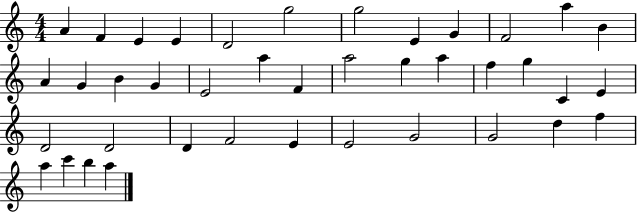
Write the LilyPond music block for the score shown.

{
  \clef treble
  \numericTimeSignature
  \time 4/4
  \key c \major
  a'4 f'4 e'4 e'4 | d'2 g''2 | g''2 e'4 g'4 | f'2 a''4 b'4 | \break a'4 g'4 b'4 g'4 | e'2 a''4 f'4 | a''2 g''4 a''4 | f''4 g''4 c'4 e'4 | \break d'2 d'2 | d'4 f'2 e'4 | e'2 g'2 | g'2 d''4 f''4 | \break a''4 c'''4 b''4 a''4 | \bar "|."
}